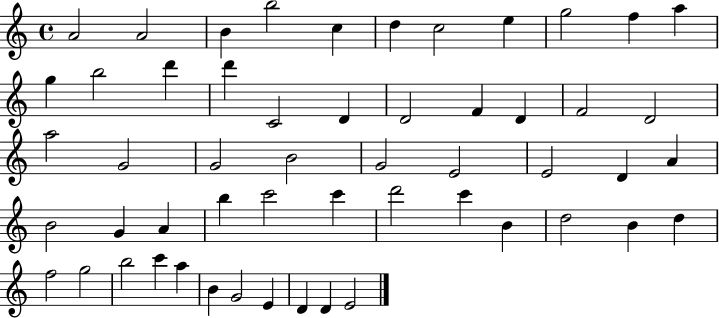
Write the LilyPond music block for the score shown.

{
  \clef treble
  \time 4/4
  \defaultTimeSignature
  \key c \major
  a'2 a'2 | b'4 b''2 c''4 | d''4 c''2 e''4 | g''2 f''4 a''4 | \break g''4 b''2 d'''4 | d'''4 c'2 d'4 | d'2 f'4 d'4 | f'2 d'2 | \break a''2 g'2 | g'2 b'2 | g'2 e'2 | e'2 d'4 a'4 | \break b'2 g'4 a'4 | b''4 c'''2 c'''4 | d'''2 c'''4 b'4 | d''2 b'4 d''4 | \break f''2 g''2 | b''2 c'''4 a''4 | b'4 g'2 e'4 | d'4 d'4 e'2 | \break \bar "|."
}